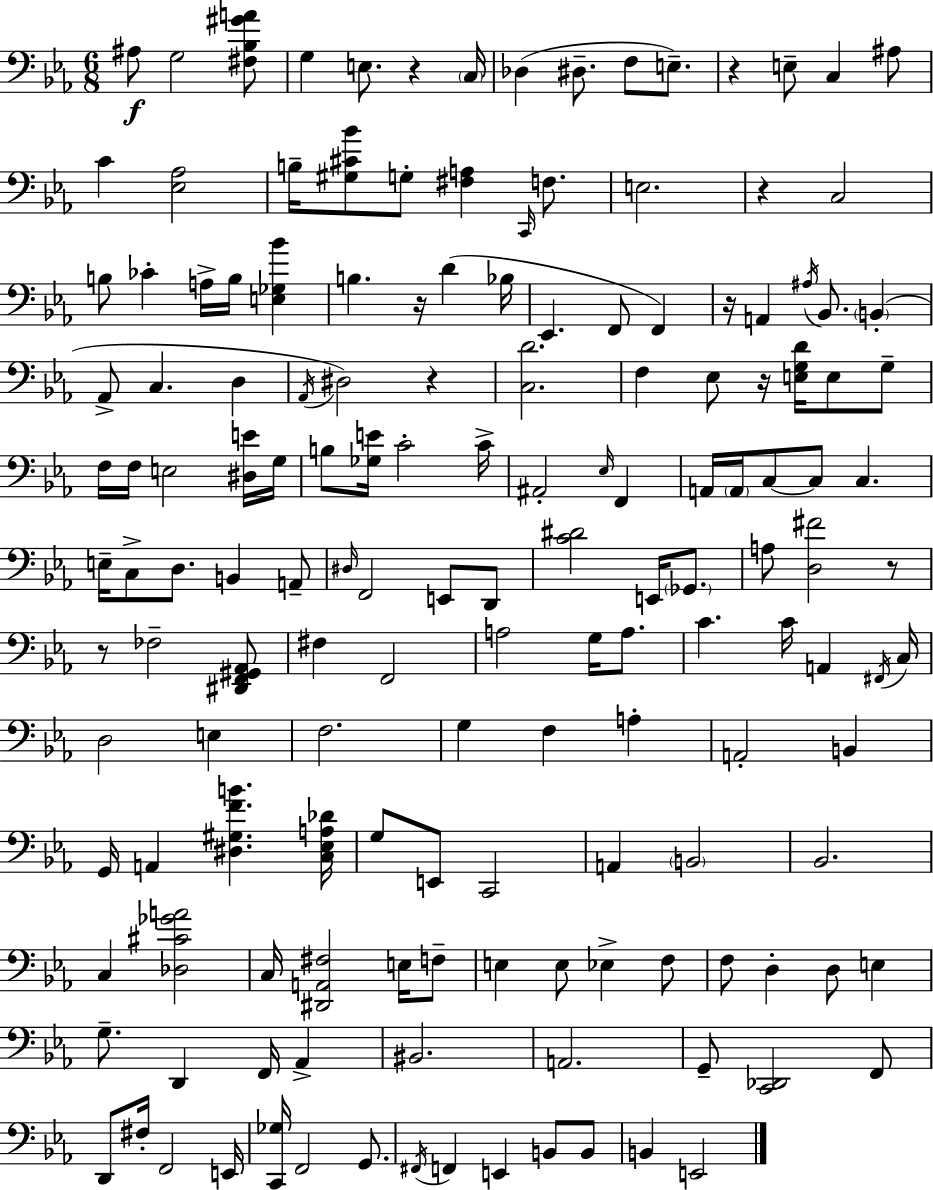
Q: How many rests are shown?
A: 9